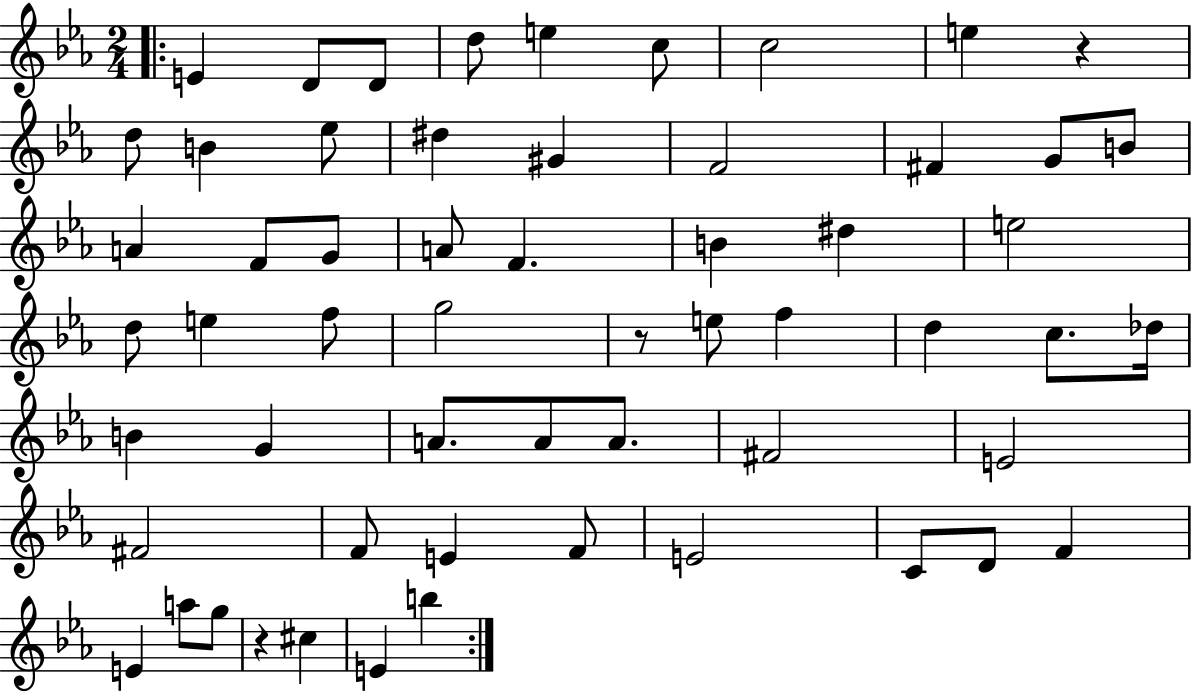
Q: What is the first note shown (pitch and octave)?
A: E4